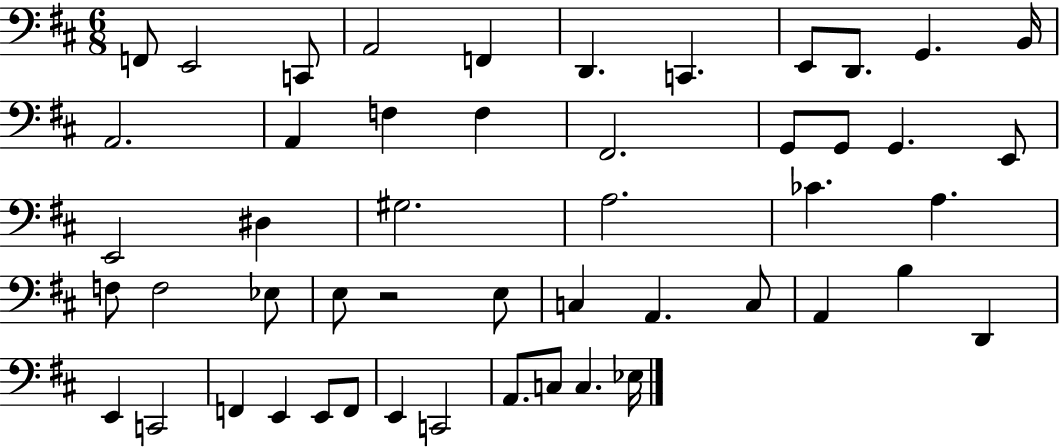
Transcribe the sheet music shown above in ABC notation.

X:1
T:
M:6/8
L:1/8
K:D clef=bass
=F,, E,,4 =C,, | A,,4 =F,,2 | D,,3 =C,,3 | E,, D,,3/2 G,,3 B,,/2 |
A,,6 | A,,2 =F,2 =F,2 | F,,6 | G,, G,, G,,3 E,, |
E,,4 ^D,2 | ^G,6 | A,6 | _C3 A,3 |
=F, =F,4 _E, | E, z4 E, | =C,2 A,,3 =C, | A,,2 B,2 D,,2 |
E,,2 =C,,4 | =F,,2 E,,2 E,, =F,, | E,,2 =C,,4 | A,,3/2 =C, =C,3 _E,/2 |]